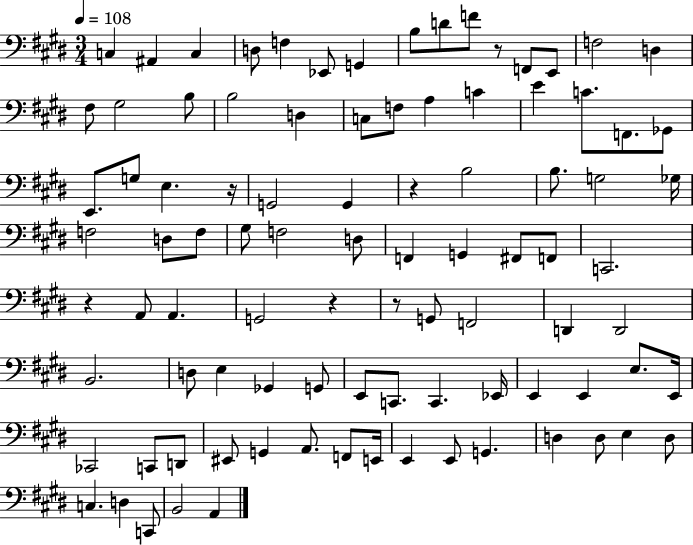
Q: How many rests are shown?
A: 6